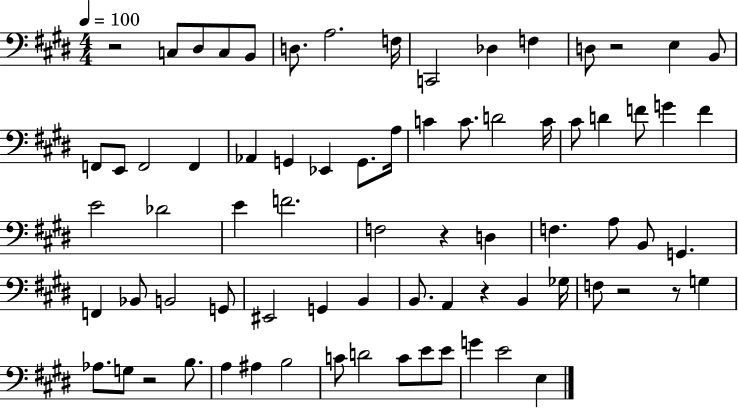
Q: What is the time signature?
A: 4/4